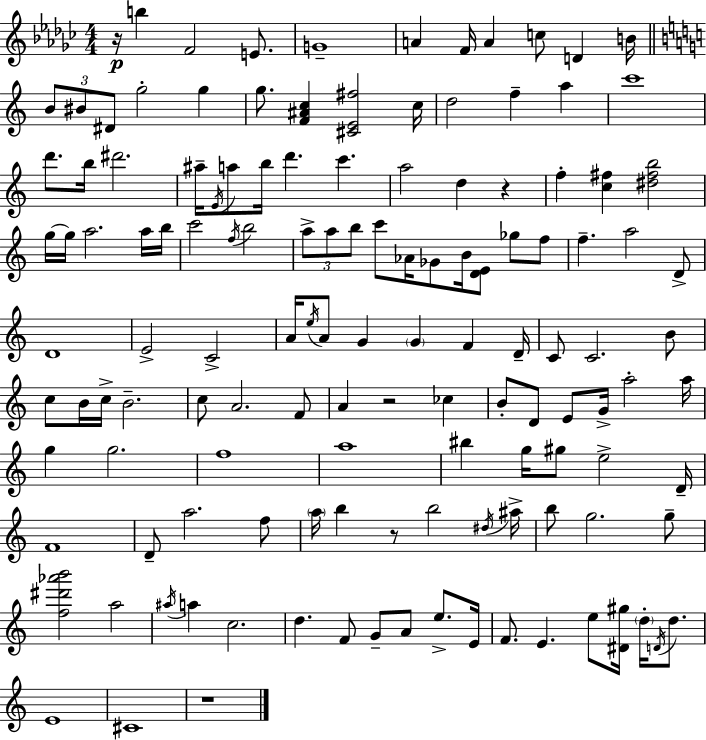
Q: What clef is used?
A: treble